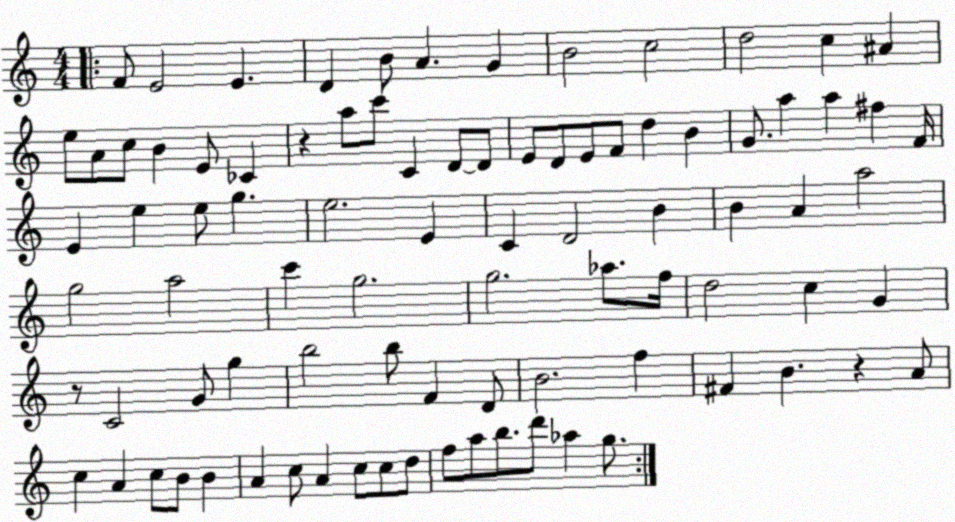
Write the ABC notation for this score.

X:1
T:
M:4/4
L:1/8
K:C
|: F E4 E3 | D2 B A3 G2 | B4 c4 | d4 c2 ^A2 |
e A c B2 E _C2 | z2 a c' C2 D- D | E D E F d2 B2 | G3/2 a2 a2 ^f2 =F/2 |
E2 e2 e g3 | e6 E2 | C2 D4 B2 | B2 A2 a4 |
g4 a4 | c'2 g6 | g6 _a3/2 f/2 | d4 c2 G2 |
z C4 G g2 | b4 b F2 D | B6 f2 | ^F2 B3 z2 A |
c2 A2 c B B2 | A2 c A2 c c d | f a b3/2 d' _a2 g3/2 :|